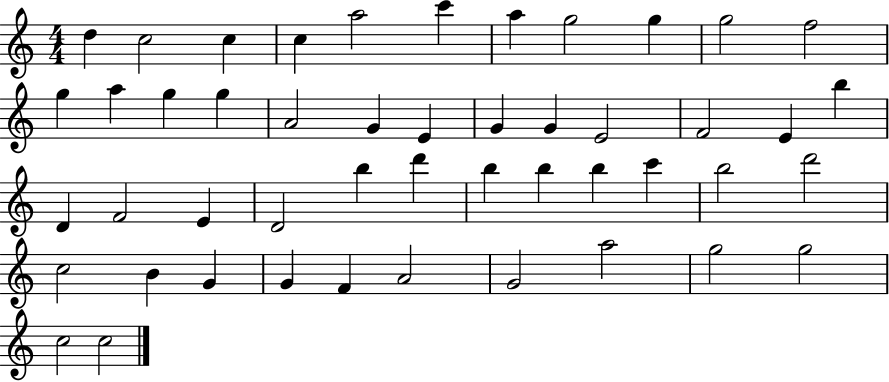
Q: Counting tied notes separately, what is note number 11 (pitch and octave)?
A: F5